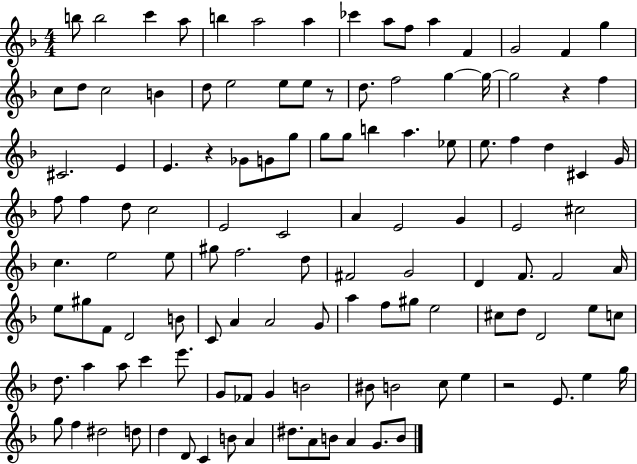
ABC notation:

X:1
T:
M:4/4
L:1/8
K:F
=b =b4 c'2 a | =b2 a4 a2 | _c'2 a f a2 F2 | G4 F2 g2 |
c d c4 =B2 | d e4 e e z | d3/2 f4 g2- g/2- | g4 z2 f2 |
^C6 E2 | E3 z2 _G =G =g | g g =b2 a3 _e | e3/2 f2 d2 ^C2 G/2 |
f f2 d c4 | E4 C4 | A2 E4 G2 | E4 ^c4 |
c3 e4 e | ^g f6 d | ^F4 G4 | D2 F3/2 F4 A/2 |
e ^g F D4 =B | C A2 A4 G | a2 f ^g e4 | ^c d D4 e =c |
d3/2 a2 a c'2 e'3/2 | G _F G2 =B4 | ^B =B4 c e2 | z4 E3/2 e2 g/2 |
g f2 ^d4 =d | d2 D C2 =B A2 | ^d3/2 A =B A2 G3/2 =B |]